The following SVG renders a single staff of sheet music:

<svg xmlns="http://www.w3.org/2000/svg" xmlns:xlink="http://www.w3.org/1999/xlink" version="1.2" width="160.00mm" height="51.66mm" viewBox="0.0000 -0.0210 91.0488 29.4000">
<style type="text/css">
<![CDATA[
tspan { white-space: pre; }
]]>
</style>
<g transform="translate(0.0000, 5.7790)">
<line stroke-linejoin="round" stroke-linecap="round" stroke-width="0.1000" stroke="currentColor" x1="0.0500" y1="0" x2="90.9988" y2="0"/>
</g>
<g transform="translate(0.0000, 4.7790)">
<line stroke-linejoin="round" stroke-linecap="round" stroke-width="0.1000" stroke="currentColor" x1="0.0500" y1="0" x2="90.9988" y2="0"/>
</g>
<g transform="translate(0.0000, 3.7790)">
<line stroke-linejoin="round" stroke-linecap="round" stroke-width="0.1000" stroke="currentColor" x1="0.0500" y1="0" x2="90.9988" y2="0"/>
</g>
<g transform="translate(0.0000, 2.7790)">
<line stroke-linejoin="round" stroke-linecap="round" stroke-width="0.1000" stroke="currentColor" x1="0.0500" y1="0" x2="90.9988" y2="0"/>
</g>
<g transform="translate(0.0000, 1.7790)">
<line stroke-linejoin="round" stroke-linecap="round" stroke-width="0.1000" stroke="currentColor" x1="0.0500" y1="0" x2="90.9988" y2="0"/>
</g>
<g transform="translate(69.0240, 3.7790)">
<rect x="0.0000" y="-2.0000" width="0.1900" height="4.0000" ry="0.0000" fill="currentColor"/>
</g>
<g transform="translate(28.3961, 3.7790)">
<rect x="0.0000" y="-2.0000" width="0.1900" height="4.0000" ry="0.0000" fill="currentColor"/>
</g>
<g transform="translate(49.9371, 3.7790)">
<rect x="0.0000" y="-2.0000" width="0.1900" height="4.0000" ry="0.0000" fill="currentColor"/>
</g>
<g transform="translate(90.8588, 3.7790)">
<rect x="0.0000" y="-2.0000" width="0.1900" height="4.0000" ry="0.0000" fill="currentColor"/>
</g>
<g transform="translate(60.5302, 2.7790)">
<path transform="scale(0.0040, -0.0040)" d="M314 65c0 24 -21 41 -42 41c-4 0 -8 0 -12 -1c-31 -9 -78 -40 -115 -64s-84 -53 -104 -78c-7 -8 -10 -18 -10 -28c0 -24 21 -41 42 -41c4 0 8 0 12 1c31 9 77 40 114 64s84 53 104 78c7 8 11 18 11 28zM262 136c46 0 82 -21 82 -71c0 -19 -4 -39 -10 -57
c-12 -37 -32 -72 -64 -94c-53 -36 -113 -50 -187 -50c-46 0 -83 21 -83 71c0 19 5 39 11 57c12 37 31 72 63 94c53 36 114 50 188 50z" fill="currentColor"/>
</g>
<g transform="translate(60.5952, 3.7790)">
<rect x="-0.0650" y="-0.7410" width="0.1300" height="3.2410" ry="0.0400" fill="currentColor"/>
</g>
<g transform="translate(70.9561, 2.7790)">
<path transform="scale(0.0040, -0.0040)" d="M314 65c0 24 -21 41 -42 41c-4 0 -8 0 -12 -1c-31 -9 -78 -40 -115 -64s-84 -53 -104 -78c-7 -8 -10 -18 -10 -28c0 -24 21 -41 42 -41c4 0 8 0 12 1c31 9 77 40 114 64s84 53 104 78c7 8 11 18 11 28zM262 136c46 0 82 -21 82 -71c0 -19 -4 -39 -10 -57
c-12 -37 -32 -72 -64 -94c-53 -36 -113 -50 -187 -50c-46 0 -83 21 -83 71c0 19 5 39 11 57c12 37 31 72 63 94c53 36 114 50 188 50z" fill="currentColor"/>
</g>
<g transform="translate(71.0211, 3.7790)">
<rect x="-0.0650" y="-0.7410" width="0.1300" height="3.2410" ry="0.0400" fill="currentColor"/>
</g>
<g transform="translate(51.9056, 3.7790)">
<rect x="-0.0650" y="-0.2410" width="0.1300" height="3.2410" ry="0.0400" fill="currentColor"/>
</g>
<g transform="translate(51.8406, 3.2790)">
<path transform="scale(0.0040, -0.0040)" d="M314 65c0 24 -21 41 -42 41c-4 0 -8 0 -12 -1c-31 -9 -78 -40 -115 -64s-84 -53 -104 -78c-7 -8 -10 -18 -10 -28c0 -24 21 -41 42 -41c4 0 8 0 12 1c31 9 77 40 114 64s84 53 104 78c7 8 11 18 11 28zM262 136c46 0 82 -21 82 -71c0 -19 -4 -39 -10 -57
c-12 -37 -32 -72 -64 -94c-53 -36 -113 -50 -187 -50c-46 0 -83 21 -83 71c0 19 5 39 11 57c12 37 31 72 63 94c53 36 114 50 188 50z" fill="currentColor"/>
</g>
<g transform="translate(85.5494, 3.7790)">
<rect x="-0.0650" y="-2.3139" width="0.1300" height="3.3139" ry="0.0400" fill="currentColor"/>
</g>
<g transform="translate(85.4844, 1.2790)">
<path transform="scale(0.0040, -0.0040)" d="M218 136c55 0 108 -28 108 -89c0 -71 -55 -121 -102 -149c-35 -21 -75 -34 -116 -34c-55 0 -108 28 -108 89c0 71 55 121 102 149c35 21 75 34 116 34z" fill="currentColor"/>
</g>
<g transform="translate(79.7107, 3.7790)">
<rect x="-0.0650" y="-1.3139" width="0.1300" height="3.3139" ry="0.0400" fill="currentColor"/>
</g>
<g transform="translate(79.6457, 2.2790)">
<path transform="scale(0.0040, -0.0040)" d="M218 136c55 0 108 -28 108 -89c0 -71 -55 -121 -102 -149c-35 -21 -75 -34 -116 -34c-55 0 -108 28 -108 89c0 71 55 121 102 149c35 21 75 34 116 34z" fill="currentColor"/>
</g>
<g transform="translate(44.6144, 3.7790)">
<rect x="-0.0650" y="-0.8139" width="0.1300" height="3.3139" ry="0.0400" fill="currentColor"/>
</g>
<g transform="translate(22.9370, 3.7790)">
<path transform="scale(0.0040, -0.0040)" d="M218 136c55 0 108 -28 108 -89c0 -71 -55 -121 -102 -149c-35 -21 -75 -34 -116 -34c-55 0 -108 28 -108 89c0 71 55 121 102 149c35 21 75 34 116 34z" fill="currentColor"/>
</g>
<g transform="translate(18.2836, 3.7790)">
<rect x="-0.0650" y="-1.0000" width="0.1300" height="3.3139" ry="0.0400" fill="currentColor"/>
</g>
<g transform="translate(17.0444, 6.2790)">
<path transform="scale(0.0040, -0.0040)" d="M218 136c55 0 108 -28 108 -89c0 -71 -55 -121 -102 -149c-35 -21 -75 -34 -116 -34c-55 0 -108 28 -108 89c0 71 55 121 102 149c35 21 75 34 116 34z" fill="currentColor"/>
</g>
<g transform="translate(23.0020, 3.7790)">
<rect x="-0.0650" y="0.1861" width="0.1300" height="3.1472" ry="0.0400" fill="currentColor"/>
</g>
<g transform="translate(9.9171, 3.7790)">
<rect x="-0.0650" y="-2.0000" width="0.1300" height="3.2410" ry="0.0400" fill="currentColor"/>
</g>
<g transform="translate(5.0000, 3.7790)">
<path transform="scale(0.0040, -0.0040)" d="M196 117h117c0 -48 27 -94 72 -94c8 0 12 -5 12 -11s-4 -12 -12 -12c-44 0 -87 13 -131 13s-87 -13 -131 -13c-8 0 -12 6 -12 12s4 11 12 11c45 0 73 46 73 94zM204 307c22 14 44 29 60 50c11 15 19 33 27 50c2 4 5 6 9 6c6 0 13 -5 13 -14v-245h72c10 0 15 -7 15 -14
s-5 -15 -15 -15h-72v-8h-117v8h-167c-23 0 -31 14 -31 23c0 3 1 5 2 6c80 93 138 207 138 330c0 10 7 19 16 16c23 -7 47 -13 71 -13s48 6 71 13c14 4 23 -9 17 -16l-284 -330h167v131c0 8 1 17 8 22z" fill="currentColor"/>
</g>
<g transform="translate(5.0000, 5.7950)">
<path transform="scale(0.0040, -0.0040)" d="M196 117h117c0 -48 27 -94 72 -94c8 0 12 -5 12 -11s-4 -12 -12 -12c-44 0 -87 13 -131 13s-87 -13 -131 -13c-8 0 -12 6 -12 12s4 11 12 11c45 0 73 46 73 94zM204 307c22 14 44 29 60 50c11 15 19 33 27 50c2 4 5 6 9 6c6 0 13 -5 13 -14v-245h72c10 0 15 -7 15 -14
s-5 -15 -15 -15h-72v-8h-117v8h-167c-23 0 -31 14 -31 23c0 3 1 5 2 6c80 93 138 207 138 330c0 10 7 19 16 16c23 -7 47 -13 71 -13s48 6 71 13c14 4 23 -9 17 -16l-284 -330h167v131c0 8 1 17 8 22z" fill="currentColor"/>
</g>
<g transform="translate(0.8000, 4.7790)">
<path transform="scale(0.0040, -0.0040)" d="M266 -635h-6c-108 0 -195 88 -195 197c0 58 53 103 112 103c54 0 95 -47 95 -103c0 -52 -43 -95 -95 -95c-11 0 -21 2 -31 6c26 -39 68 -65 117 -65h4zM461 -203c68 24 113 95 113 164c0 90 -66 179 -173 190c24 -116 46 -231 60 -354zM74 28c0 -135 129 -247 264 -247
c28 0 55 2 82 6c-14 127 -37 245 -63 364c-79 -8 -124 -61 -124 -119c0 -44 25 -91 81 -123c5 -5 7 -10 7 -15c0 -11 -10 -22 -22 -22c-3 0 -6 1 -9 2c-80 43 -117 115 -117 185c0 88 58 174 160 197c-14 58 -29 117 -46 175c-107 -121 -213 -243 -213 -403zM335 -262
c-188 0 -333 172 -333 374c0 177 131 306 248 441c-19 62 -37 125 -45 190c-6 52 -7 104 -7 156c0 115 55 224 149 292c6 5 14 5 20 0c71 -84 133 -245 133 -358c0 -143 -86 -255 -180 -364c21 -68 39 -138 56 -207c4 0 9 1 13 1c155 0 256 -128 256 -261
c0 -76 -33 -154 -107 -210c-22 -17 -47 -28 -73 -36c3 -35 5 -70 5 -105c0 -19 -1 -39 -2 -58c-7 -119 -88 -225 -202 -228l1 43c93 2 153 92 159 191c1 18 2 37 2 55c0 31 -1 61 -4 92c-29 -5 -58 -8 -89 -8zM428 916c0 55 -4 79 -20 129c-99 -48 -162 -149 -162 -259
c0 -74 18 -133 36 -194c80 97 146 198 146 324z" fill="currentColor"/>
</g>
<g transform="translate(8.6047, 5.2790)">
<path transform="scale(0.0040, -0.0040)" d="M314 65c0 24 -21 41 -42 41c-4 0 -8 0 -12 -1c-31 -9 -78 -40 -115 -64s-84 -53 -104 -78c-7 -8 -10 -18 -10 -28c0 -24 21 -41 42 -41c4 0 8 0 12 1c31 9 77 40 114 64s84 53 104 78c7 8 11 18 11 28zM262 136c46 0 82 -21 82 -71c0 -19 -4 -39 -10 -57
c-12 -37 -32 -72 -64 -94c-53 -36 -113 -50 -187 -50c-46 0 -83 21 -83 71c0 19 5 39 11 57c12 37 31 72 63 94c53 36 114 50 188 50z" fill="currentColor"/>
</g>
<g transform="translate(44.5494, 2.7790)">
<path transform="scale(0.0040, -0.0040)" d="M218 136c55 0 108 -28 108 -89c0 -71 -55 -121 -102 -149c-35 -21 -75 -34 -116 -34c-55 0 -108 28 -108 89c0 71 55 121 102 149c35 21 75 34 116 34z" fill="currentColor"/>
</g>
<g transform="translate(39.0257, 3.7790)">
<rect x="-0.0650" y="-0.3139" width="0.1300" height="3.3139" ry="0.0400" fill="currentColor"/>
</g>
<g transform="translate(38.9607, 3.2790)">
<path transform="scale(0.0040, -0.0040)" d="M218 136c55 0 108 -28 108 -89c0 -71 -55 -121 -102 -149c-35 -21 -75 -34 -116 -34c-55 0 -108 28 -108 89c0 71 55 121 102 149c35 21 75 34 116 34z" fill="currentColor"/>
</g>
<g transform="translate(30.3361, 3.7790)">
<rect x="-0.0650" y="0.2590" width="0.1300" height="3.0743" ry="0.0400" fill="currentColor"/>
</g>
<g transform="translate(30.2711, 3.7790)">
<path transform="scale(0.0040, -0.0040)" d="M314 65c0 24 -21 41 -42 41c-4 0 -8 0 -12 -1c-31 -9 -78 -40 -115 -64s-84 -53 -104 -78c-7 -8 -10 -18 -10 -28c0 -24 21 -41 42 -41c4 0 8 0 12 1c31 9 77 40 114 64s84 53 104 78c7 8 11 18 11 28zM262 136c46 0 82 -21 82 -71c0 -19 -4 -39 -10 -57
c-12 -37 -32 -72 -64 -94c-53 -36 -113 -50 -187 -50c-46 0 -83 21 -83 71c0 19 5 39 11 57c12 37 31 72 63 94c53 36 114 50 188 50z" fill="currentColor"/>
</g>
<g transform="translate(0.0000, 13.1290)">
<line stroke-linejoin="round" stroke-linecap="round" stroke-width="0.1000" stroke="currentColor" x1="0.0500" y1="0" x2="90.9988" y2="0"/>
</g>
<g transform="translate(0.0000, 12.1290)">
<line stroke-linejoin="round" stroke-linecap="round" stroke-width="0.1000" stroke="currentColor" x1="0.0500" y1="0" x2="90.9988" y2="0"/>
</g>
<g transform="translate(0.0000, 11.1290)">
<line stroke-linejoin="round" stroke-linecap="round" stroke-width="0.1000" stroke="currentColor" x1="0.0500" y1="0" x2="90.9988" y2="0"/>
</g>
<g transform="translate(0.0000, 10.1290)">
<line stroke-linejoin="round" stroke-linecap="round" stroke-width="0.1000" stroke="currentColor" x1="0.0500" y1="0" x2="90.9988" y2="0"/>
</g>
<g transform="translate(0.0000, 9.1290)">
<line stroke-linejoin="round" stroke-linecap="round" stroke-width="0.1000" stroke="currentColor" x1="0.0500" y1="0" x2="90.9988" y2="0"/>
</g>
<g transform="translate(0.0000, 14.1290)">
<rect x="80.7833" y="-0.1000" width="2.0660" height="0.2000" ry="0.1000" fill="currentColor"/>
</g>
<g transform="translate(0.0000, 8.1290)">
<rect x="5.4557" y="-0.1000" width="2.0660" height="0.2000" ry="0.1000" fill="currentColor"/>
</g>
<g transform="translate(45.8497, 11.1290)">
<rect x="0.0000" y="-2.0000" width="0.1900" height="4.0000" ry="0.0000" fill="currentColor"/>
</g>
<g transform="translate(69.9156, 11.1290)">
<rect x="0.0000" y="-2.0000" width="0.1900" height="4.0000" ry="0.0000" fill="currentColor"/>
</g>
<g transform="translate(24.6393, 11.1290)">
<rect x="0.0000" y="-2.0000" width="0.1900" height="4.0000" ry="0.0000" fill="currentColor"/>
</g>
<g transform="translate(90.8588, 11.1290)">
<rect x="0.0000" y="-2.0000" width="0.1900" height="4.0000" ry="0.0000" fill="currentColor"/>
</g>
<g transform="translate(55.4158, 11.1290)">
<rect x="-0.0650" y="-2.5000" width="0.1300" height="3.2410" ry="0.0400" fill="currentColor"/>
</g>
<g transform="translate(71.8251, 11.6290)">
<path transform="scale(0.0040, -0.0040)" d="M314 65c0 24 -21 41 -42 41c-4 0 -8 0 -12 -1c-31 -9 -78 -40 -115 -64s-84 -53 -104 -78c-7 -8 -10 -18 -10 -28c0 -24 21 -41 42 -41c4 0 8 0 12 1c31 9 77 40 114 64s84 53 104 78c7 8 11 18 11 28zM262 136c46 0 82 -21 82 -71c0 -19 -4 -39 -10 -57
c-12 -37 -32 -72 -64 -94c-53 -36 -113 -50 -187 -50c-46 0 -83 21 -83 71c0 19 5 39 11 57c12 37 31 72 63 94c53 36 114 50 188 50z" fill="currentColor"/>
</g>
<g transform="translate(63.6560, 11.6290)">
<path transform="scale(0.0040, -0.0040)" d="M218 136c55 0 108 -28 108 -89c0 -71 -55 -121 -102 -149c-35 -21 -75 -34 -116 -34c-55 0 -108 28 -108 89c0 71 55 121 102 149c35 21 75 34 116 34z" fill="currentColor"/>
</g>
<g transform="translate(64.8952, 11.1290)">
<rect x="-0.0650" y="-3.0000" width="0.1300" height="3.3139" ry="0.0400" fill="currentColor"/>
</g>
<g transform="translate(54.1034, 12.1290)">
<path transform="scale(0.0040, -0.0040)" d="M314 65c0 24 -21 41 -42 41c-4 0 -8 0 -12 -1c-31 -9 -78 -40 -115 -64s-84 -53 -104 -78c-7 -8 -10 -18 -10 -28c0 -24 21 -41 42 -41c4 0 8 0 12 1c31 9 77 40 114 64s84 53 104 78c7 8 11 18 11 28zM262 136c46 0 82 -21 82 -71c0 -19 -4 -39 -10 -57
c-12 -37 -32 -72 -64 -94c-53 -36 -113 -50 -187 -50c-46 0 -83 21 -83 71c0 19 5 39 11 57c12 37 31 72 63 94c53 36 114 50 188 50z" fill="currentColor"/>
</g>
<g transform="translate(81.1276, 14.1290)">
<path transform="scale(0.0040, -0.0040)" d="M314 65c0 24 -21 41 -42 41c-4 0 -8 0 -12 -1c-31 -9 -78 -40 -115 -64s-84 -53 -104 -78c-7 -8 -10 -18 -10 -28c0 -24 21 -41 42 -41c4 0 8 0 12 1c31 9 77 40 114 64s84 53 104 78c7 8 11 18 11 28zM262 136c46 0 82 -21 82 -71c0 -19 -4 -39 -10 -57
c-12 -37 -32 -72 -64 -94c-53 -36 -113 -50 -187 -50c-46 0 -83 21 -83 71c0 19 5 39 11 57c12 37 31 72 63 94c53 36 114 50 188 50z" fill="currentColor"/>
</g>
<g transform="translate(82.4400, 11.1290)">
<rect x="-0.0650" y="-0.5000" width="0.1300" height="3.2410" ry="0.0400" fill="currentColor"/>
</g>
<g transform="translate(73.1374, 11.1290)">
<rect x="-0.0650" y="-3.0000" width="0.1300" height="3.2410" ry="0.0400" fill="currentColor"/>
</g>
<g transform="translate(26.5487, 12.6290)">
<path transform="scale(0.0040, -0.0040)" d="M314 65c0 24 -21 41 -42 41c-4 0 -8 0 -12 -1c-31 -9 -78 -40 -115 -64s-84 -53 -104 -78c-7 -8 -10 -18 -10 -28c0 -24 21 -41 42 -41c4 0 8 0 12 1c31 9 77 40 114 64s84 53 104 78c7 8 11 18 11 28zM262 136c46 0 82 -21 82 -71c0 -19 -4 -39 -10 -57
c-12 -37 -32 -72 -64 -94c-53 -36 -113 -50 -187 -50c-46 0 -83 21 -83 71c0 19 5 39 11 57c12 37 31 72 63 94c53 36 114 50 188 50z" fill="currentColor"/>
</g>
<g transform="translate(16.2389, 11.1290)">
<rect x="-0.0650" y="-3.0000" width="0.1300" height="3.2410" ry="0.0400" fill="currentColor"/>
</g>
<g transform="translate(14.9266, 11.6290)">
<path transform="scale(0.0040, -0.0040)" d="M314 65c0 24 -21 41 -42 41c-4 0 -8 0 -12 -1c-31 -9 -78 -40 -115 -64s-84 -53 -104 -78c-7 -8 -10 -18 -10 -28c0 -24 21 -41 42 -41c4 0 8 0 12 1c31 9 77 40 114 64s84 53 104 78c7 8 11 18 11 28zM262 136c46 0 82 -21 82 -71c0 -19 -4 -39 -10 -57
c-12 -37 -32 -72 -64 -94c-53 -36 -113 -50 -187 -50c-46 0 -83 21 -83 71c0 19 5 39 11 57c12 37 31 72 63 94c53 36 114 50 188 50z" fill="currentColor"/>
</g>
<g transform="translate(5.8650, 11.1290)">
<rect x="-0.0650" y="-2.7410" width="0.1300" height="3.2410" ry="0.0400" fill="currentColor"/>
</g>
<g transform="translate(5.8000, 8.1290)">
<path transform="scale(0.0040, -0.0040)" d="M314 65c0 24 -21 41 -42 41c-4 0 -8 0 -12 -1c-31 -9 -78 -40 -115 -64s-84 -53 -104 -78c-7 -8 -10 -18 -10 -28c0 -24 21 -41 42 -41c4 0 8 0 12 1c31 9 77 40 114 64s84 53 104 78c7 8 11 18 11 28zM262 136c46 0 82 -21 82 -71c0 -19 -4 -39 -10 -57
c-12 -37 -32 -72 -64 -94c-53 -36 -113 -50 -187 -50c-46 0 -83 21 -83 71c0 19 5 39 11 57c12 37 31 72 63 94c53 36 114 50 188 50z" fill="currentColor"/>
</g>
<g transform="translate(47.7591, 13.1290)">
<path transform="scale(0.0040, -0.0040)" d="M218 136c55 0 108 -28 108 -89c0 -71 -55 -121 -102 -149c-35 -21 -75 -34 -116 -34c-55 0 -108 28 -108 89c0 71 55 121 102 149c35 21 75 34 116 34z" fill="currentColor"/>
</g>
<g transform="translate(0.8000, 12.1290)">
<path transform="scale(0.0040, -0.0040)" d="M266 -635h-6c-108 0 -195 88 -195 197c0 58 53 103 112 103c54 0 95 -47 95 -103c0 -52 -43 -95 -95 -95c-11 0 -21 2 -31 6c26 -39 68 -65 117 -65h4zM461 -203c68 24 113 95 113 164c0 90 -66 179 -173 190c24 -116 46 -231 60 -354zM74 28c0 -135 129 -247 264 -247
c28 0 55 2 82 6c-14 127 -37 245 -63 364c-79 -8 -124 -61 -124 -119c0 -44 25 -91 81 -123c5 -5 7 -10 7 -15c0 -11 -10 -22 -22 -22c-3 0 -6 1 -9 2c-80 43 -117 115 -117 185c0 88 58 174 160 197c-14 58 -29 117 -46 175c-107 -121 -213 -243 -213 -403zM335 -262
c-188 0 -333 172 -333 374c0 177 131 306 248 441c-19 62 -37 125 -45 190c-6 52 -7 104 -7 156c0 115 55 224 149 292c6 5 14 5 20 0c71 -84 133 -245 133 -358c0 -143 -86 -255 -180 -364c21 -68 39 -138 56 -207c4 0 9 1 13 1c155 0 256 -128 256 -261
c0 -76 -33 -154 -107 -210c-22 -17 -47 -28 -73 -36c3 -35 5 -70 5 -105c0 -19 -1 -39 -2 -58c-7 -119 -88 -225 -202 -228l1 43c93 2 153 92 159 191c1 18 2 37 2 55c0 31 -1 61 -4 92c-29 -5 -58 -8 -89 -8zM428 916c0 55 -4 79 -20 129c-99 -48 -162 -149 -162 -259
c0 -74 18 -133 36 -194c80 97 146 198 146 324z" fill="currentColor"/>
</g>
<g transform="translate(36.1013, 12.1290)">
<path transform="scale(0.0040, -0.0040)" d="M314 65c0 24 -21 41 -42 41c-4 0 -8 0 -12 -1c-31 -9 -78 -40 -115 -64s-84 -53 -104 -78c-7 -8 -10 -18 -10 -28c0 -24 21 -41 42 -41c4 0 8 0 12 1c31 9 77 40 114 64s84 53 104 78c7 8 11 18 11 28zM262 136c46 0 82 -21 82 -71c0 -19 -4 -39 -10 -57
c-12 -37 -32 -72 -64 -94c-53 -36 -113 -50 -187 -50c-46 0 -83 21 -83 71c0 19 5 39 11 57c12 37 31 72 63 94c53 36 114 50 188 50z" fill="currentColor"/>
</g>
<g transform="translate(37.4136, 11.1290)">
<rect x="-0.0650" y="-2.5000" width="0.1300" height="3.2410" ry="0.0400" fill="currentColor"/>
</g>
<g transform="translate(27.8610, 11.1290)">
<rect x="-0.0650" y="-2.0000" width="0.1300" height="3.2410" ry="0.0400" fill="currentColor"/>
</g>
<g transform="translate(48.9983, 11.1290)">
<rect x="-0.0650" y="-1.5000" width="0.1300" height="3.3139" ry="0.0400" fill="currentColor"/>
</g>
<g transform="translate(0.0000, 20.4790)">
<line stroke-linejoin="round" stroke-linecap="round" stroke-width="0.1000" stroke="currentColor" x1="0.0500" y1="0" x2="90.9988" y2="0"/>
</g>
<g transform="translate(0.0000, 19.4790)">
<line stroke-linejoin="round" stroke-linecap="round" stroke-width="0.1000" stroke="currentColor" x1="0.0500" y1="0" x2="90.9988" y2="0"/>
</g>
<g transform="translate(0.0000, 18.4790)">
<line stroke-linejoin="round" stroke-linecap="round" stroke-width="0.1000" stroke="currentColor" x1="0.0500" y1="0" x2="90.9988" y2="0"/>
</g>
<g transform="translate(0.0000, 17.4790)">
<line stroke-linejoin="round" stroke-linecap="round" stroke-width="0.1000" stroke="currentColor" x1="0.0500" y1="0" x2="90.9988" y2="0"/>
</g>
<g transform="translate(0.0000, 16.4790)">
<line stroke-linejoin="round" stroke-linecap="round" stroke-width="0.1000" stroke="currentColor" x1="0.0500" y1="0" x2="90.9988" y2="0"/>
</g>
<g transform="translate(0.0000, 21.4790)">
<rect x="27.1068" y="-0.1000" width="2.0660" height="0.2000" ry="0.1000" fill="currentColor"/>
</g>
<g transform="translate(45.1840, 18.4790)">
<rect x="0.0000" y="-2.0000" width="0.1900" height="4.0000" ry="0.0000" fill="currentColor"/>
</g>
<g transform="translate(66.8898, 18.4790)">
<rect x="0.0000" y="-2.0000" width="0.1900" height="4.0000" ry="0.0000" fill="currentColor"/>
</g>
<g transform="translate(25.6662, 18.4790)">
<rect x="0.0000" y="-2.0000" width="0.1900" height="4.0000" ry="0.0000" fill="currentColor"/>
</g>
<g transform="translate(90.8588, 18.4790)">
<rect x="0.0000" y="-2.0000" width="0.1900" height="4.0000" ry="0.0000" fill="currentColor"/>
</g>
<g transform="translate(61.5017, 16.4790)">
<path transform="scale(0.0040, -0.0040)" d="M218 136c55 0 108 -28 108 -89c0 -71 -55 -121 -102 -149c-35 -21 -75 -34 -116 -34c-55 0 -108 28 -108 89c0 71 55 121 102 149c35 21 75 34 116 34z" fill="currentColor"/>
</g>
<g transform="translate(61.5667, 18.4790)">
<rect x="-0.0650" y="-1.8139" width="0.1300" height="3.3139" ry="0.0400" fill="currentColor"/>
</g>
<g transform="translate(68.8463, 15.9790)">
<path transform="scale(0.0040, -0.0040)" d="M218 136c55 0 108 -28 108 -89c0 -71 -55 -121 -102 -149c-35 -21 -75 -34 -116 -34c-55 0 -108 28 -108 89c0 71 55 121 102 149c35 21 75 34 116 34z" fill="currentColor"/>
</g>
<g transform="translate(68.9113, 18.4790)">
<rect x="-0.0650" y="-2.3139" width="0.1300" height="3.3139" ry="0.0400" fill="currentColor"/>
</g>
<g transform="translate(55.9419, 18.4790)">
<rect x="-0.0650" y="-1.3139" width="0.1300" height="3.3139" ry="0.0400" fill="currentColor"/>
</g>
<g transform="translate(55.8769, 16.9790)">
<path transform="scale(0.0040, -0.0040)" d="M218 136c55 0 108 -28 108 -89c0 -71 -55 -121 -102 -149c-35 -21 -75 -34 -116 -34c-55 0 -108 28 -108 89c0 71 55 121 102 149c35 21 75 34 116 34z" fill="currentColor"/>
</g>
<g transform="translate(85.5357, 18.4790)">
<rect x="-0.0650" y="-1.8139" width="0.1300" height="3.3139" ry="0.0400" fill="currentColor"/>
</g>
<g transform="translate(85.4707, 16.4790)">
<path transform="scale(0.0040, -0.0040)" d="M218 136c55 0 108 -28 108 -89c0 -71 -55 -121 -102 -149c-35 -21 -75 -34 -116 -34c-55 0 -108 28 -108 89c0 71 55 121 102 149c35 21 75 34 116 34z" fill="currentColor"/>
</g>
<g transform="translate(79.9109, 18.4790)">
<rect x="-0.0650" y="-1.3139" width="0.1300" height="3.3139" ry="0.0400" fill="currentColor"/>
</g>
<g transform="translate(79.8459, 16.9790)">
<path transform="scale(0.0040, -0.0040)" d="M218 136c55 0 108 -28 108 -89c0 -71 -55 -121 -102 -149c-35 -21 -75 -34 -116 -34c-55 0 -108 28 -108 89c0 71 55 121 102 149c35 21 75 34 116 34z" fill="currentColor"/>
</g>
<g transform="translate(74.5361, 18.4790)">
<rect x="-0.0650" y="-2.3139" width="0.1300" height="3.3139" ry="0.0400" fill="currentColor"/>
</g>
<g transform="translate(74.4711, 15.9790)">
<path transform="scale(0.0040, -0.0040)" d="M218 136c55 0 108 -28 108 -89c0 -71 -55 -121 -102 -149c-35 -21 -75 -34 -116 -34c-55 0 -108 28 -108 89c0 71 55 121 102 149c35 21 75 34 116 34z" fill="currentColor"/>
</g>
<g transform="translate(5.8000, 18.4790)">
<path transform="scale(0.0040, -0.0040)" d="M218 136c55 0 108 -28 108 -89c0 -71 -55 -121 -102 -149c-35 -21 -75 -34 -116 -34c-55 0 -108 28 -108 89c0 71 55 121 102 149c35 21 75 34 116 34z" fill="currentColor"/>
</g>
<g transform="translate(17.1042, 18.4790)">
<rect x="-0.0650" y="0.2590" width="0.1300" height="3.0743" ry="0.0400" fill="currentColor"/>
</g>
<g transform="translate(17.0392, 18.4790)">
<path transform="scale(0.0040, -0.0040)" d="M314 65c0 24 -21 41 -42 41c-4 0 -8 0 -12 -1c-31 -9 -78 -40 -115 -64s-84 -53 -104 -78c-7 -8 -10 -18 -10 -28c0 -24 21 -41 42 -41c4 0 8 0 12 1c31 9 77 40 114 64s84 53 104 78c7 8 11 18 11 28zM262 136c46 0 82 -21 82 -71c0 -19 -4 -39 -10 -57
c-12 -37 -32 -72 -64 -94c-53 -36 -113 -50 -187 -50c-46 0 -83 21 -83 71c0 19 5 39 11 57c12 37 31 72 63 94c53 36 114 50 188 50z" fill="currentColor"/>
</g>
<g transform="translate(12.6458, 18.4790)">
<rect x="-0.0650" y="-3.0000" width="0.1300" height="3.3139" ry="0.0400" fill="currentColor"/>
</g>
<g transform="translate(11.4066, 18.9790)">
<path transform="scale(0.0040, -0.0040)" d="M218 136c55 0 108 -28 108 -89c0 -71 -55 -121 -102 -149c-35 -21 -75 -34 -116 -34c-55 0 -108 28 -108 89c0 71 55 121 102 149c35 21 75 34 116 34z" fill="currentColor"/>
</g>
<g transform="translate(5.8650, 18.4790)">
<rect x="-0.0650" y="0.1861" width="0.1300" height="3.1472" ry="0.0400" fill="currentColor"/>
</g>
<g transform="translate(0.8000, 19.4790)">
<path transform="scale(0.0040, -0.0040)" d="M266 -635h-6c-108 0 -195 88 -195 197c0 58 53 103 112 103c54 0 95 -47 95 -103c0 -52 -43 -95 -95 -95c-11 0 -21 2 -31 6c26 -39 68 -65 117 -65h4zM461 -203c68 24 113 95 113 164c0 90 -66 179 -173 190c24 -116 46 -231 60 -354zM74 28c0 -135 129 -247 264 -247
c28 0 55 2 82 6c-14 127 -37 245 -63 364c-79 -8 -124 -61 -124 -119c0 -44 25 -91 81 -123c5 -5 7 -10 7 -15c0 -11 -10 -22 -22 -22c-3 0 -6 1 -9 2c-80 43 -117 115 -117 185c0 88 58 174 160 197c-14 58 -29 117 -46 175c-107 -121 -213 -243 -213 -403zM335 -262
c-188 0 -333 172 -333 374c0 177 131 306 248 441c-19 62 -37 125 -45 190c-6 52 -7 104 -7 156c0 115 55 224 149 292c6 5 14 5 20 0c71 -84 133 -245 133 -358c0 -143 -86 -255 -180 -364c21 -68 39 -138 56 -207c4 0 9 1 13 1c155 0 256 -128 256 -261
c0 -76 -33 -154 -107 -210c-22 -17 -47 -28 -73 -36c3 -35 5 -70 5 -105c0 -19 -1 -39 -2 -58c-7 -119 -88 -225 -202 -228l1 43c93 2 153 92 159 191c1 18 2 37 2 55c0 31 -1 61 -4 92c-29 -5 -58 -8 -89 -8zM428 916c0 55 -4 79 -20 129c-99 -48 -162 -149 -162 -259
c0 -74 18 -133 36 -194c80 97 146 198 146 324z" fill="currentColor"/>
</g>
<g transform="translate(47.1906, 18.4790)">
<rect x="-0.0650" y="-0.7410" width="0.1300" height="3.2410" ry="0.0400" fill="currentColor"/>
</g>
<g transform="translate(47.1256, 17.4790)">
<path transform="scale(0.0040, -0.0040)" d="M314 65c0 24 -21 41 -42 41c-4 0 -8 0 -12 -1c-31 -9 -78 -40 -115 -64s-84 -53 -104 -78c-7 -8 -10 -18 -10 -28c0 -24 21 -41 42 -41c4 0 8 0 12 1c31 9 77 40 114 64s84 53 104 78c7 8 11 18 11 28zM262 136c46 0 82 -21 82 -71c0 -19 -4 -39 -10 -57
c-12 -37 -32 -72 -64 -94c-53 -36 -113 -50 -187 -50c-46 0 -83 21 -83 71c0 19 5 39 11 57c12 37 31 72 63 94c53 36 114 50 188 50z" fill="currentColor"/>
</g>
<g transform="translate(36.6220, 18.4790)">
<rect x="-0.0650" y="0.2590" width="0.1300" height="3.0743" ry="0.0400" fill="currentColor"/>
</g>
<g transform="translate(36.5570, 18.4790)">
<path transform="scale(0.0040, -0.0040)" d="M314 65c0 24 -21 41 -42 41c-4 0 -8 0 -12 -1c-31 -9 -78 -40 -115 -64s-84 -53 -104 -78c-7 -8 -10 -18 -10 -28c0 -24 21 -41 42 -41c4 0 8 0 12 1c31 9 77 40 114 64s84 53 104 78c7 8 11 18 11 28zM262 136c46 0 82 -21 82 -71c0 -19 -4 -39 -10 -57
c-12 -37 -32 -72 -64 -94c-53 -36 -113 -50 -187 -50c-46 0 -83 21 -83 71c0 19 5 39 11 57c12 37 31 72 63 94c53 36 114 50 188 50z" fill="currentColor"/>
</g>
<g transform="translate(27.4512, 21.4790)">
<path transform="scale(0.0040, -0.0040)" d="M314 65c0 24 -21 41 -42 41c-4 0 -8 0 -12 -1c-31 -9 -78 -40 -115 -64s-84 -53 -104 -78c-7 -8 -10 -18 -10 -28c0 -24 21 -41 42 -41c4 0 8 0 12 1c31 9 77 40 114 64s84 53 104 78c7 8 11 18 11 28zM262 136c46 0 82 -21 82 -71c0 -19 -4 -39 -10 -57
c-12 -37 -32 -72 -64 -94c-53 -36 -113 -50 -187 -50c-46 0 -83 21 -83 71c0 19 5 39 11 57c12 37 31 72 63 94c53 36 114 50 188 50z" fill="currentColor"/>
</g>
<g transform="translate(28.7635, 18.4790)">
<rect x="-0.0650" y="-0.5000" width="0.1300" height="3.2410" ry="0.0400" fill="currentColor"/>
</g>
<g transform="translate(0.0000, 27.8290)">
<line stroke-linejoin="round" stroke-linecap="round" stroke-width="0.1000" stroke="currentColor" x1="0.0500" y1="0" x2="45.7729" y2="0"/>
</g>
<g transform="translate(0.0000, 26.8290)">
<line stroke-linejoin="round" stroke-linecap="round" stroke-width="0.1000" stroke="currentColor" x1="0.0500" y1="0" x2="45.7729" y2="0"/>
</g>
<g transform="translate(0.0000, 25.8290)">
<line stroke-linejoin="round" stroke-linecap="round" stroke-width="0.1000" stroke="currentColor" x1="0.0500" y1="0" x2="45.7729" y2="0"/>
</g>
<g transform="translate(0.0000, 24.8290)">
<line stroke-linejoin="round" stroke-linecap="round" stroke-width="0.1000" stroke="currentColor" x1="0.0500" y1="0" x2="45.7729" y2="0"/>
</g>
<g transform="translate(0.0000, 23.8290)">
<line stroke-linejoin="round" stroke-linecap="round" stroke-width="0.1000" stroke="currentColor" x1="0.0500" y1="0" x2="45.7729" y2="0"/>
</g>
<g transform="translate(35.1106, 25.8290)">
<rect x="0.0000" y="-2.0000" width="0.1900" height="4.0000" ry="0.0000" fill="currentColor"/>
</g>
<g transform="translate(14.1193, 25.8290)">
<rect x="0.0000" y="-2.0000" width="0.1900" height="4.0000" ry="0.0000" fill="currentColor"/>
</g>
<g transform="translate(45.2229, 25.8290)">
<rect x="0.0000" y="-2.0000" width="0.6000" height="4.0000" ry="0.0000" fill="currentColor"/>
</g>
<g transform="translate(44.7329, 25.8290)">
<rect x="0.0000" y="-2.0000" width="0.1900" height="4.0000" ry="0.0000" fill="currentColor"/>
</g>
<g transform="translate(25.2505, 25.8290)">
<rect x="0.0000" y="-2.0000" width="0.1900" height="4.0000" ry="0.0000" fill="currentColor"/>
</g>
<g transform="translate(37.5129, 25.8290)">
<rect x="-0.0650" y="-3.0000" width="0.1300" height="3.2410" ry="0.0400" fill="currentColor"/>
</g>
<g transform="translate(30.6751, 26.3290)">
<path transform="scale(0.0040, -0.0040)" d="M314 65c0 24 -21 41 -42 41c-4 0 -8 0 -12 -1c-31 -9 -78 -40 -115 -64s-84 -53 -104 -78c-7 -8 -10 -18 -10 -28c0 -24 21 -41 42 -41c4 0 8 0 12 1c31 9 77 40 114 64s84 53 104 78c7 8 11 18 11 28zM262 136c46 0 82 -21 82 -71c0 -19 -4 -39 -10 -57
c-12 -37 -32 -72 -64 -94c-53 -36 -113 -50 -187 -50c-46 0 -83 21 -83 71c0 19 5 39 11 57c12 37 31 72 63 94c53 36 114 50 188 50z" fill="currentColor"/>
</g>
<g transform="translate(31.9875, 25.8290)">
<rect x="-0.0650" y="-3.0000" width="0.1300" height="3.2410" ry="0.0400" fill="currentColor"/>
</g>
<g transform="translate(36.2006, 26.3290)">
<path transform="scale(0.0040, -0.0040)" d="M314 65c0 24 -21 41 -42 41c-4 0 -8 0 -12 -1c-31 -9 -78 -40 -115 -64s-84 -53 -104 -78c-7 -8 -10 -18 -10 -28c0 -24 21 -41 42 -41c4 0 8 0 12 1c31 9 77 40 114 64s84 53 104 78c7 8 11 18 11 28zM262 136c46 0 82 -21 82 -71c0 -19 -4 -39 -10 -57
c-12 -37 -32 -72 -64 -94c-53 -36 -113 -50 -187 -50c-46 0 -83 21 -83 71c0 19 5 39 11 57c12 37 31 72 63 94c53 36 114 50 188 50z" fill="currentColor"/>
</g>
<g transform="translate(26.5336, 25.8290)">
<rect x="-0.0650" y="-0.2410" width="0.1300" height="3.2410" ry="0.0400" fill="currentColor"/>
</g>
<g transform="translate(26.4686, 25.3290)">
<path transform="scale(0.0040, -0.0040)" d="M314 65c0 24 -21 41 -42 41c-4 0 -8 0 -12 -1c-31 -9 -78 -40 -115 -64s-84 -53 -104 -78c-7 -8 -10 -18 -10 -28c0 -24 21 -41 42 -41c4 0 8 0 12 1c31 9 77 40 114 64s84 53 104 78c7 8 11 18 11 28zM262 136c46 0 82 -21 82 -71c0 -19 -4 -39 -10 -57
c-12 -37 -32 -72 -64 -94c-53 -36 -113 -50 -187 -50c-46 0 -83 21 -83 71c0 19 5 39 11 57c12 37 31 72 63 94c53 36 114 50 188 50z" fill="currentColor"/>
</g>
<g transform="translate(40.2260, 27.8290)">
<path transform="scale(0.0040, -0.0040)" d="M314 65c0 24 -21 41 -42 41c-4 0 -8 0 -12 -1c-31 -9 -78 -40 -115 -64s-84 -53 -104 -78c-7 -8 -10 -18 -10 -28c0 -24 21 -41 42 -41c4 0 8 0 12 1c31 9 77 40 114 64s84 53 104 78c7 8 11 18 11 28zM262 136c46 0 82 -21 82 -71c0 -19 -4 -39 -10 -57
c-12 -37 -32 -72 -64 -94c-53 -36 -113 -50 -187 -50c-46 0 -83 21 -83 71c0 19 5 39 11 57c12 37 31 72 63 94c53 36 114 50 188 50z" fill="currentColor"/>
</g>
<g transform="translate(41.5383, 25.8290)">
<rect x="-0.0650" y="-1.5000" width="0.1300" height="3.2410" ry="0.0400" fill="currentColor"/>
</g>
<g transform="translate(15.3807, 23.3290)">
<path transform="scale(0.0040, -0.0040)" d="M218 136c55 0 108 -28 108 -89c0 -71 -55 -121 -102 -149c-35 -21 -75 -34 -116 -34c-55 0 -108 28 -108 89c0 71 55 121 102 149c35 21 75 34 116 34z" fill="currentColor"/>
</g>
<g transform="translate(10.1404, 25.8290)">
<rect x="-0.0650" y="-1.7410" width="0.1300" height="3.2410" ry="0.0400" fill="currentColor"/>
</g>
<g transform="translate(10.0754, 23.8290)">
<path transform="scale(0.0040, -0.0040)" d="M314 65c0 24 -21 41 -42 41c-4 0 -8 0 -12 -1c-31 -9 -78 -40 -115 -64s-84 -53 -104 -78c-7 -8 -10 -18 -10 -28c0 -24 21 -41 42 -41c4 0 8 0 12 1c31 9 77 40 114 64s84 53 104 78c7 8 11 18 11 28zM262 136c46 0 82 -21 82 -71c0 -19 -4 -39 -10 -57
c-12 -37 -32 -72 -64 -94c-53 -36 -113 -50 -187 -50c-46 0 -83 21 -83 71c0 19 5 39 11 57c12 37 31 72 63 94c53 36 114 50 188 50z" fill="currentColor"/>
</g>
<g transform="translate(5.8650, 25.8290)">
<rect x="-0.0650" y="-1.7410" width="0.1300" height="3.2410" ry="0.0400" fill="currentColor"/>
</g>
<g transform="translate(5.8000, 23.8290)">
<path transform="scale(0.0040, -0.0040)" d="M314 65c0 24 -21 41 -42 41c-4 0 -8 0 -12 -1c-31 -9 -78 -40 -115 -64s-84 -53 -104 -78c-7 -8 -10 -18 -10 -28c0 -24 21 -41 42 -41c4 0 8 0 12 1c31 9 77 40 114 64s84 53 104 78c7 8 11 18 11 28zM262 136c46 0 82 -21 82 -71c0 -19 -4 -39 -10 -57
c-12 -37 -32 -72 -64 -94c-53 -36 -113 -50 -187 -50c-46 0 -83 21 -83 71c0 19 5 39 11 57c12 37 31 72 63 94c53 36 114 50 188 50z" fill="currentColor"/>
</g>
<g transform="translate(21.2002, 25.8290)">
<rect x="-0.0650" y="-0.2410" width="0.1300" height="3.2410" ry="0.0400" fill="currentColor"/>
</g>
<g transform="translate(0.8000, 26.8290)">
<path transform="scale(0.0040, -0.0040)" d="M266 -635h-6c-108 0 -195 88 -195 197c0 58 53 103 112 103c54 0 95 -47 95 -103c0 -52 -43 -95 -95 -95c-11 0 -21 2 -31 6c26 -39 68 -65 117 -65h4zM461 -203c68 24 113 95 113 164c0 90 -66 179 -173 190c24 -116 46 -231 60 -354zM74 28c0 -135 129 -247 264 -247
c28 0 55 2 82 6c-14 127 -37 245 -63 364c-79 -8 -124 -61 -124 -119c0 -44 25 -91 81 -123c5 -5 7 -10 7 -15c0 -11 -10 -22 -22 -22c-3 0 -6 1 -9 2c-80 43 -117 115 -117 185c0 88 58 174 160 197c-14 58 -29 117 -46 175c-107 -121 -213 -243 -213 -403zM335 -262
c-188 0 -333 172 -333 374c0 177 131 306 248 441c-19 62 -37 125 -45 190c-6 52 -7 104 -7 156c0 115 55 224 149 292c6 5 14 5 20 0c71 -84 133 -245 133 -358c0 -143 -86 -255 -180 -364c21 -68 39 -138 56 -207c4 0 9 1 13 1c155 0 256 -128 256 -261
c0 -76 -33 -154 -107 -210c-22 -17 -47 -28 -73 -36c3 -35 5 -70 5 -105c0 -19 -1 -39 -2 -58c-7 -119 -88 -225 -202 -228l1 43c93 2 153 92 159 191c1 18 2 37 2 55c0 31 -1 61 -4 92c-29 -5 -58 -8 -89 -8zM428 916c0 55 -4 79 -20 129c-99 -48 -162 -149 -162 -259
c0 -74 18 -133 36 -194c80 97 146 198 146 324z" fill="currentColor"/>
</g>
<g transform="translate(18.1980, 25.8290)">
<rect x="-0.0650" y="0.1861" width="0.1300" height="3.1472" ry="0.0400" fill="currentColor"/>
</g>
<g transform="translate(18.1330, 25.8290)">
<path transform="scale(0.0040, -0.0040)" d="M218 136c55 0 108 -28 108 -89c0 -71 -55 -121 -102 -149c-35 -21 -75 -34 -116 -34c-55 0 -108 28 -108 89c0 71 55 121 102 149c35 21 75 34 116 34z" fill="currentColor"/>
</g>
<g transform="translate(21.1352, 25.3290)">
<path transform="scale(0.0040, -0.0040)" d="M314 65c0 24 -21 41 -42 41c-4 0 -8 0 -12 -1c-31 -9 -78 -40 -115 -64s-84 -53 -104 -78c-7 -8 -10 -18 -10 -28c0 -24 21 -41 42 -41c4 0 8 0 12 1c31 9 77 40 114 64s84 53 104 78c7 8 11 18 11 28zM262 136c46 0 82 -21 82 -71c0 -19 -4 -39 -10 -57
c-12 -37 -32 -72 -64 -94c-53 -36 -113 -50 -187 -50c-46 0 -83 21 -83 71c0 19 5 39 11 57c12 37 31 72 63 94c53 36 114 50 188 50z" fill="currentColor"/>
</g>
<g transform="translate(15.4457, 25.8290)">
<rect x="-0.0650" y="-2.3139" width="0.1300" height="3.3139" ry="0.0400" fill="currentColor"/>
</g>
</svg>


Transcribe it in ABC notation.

X:1
T:
M:4/4
L:1/8
K:C
F4 D2 B2 | B4 c2 d2 | c4 d4 | d4 e2 g2 |
a4 A4 | F4 G4 | E2 G4 A2 | A4 C4 |
B2 A2 B4 | C4 B4 | d4 e2 f2 | g2 g2 e2 f2 |
f4 f4 | g2 B2 c4 | c4 A4 | A4 E4 |]